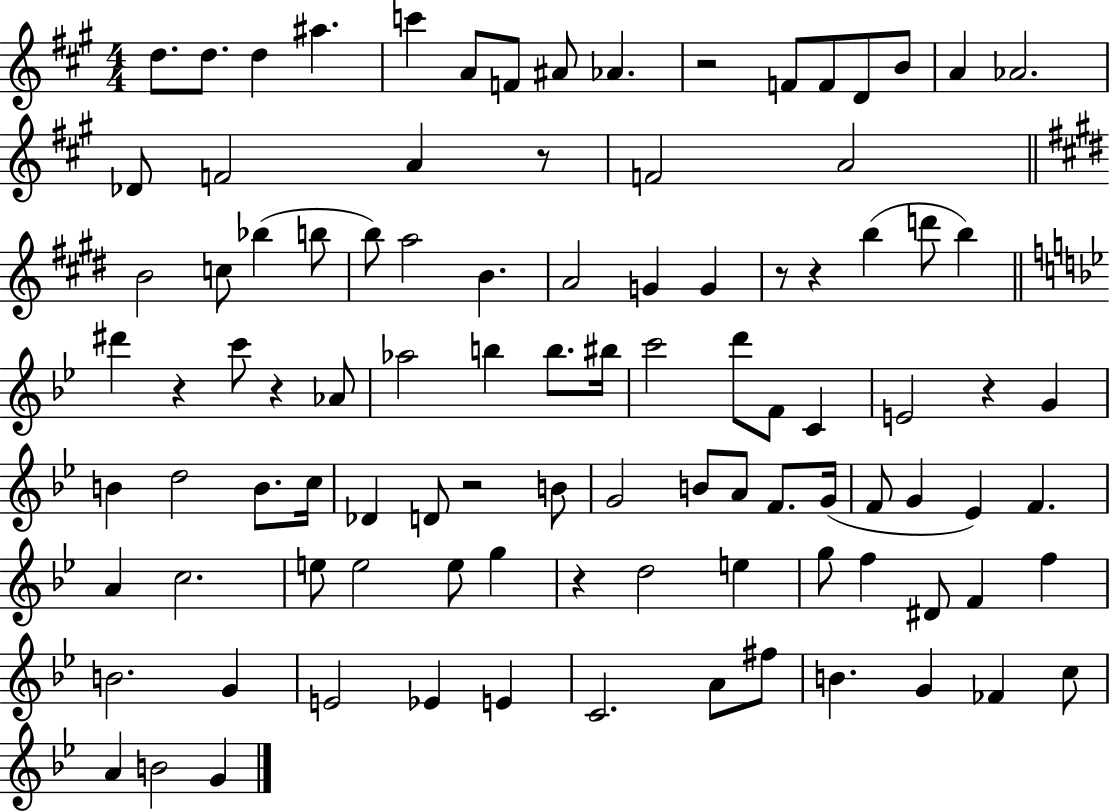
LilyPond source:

{
  \clef treble
  \numericTimeSignature
  \time 4/4
  \key a \major
  d''8. d''8. d''4 ais''4. | c'''4 a'8 f'8 ais'8 aes'4. | r2 f'8 f'8 d'8 b'8 | a'4 aes'2. | \break des'8 f'2 a'4 r8 | f'2 a'2 | \bar "||" \break \key e \major b'2 c''8 bes''4( b''8 | b''8) a''2 b'4. | a'2 g'4 g'4 | r8 r4 b''4( d'''8 b''4) | \break \bar "||" \break \key bes \major dis'''4 r4 c'''8 r4 aes'8 | aes''2 b''4 b''8. bis''16 | c'''2 d'''8 f'8 c'4 | e'2 r4 g'4 | \break b'4 d''2 b'8. c''16 | des'4 d'8 r2 b'8 | g'2 b'8 a'8 f'8. g'16( | f'8 g'4 ees'4) f'4. | \break a'4 c''2. | e''8 e''2 e''8 g''4 | r4 d''2 e''4 | g''8 f''4 dis'8 f'4 f''4 | \break b'2. g'4 | e'2 ees'4 e'4 | c'2. a'8 fis''8 | b'4. g'4 fes'4 c''8 | \break a'4 b'2 g'4 | \bar "|."
}